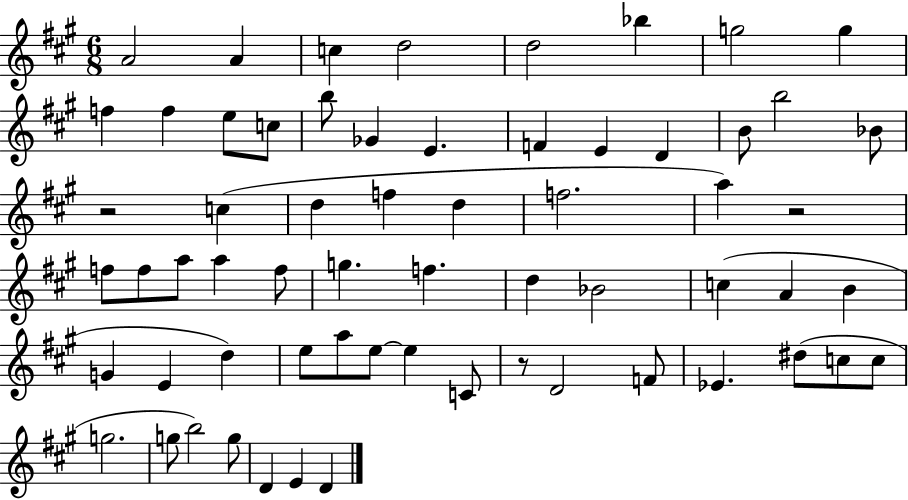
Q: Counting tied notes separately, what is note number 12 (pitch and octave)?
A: C5